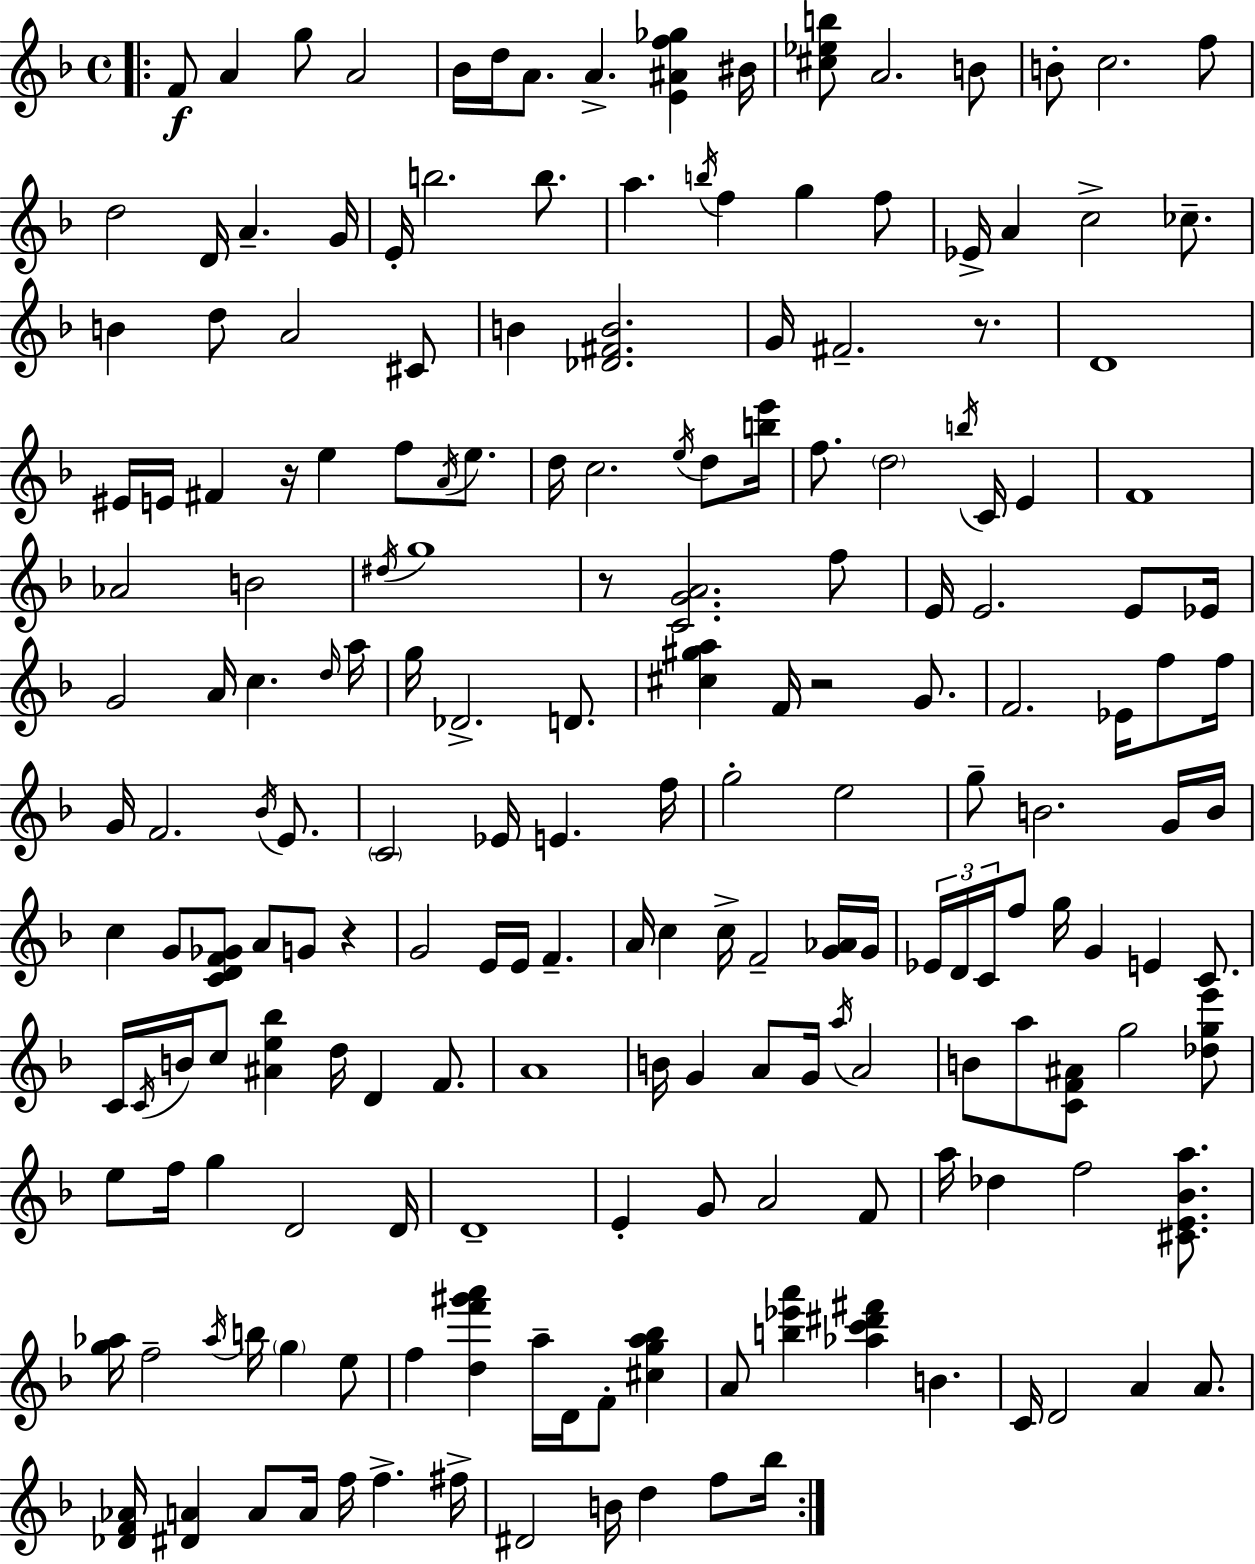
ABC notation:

X:1
T:
M:C
L:1/8
K:Dm
|: !f!F A2 g A4 | B/2 d/2 A3/2 !accent!A3 [E^Af_g]2 ^B/2 | [^c_e=b] A6 =B | .=B c6 f |
d4 D/2 !tenuto!A3 G/2 | .E/2 =b6 =b3/2 | a3 {/=b/2} f2 g2 f | !accent!_E/2 A2 !accent!c4 !tenuto!_c3/2 |
=B2 d A4 ^C | =B2 [_D^F=B]6 | G/2 !tenuto!^F6 z3/2 | D8 |
^E/2 =E/2 ^F2 z/2 =e2 =f {/A/2} =e3/2 | d/2 c6 {/e/2} d [=be']/2 | f3/2 d4 {/=b/2} C/2 E2 | F8 |
_A4 =B4 | {/^d/2} g8 | z [CGA]6 f | E/2 E6 E _E/2 |
G4 A/2 c3 {d/2} a/2 | g/2 !accent!_D6 =D3/2 | [^c^ga]2 F/2 z4 =G3/2 | F6 _E/2 f f/2 |
G/2 F6 {/B/2} E3/2 | C4 _E/2 =E3 f/2 | .g4 e4 | !tenuto!g =B6 G/2 =B/2 |
c2 G [CDF_G] A =G z2 | G4 E/2 E/2 !tenuto!F3 | A/2 c2 !accent!c/2 !tenuto!F4 [G_A]/2 G/2 | (3_E/2 D/2 C/2 f g/2 G2 =E2 C3/2 |
C/2 {/C/2} =B/2 c [^Ae_b]2 d/2 D2 F3/2 | A8 | =B/2 G2 A G/2 {/a/2} A4 | =B a [CF^A] g4 [_dge'] |
e f/2 g2 D4 D/2 | !tenuto!D8 | .E2 G A4 F | a/2 _d2 f4 [^CEBa]3/2 |
[g_a]/2 !tenuto!f4 {/_a/2} =b/2 g2 e | f2 [df'^g'a']2 !tenuto!a/2 D/2 .F [^c=gab]2 | A [=b_e'a']2 [_ac'^d'^f']2 =B3 | C/2 D4 A2 A3/2 |
[_DF_A]/2 [^D=A]2 =A =A/2 f/2 !accent!f3 !accent!^f/2 | ^D4 =B/2 =d2 f _b/2 :|